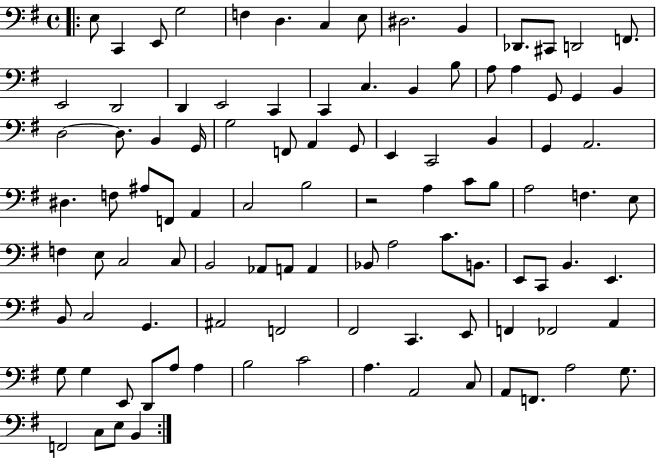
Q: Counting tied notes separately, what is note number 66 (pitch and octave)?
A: B2